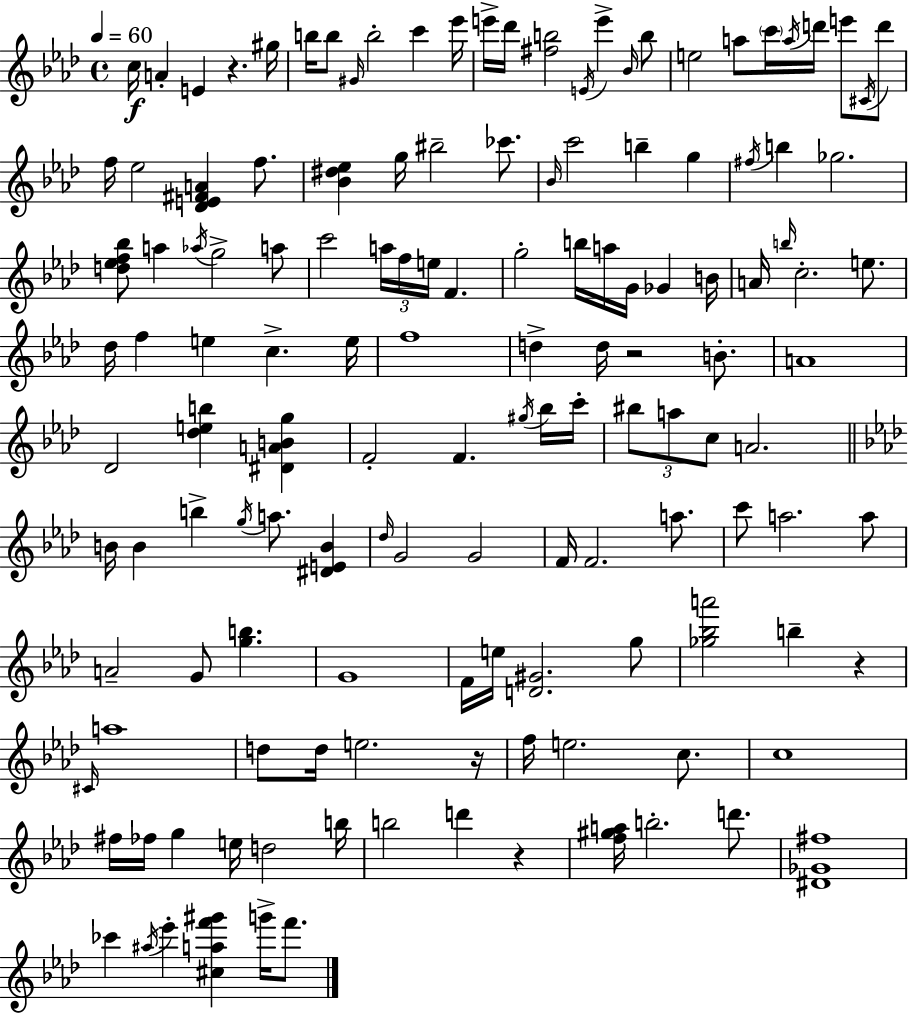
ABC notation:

X:1
T:
M:C
L:1/8
Q:1/4=60
K:Fm
!f!c/2 .=A2 =E2 z3 ^g/2 | =b/2 =b {^G/2} .=b4 c'2 e'/2 | !accent!=e'/2 d'/2 [^f=b]4 {/=E/2} !accent!=e'2 {_B/2} =b | =e4 =a c'/2 {/=a/2} =d'/2 =e' {/^C/2} =d' |
f/2 e4 [D=E^F=A]2 =f3/2 | [B^de]2 g/2 !tenuto!^b4 _c'3/2 | {B/2} c'4 !tenuto!=b2 g2 | {/^f/2} =b2 _g6 |
[=defb] =a2 {/_a/2} !accent!g4 =a | c'4 (3=a/2 f/2 =e/2 F3 | .g4 =b/2 =a/2 G/2 _G2 =B/2 | =A/2 {=b/2} .c6 =e3/2 |
d/2 f2 =e2 !accent!c3 =e/2 | f8 | !accent!=d2 =d/2 z4 .=B3/2 | =A8 |
D4 [d=e=b]2 [^D=A=Bg]2 | .F4 F3 {/^g/2} b/2 .c'/2 | (3^b =a c =A6 ||
K:Ab
=B/2 =B2 !accent!=b2 {/g/2} =a3/2 [^D=E=B]2 | {d/2} G4 G4 | F/2 F6 =a3/2 | c' =a6 =a |
!tenuto!=A4 G [g=b]3 | G8 | F/2 =e/2 [=D^G]6 =g | [_gb=a']4 !tenuto!=b2 z2 |
{^C/2} =a8 | =d =d/2 =e6 z/2 | f/2 =e6 c3/2 | c8 |
^f/2 _f/2 g2 =e/2 =d4 =b/2 | =b4 =d'2 z2 | [f^g=a]/2 .=b6 =d'3/2 | [^D_G^f]8 |
_c'2 {/^a/2} .e'2 [^c=af'^g']2 !accent!=g'/2 f'3/2 |]